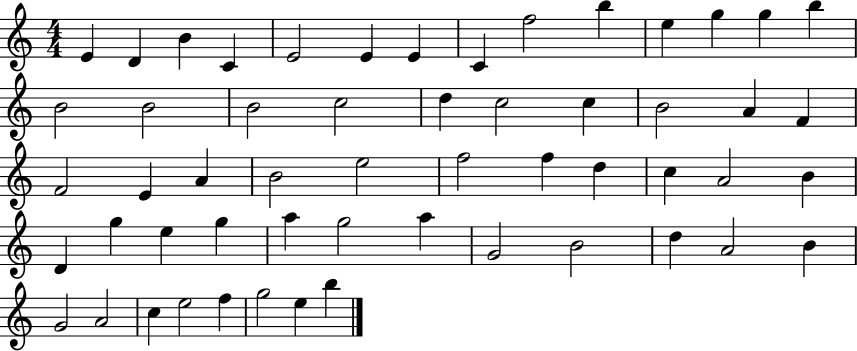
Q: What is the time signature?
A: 4/4